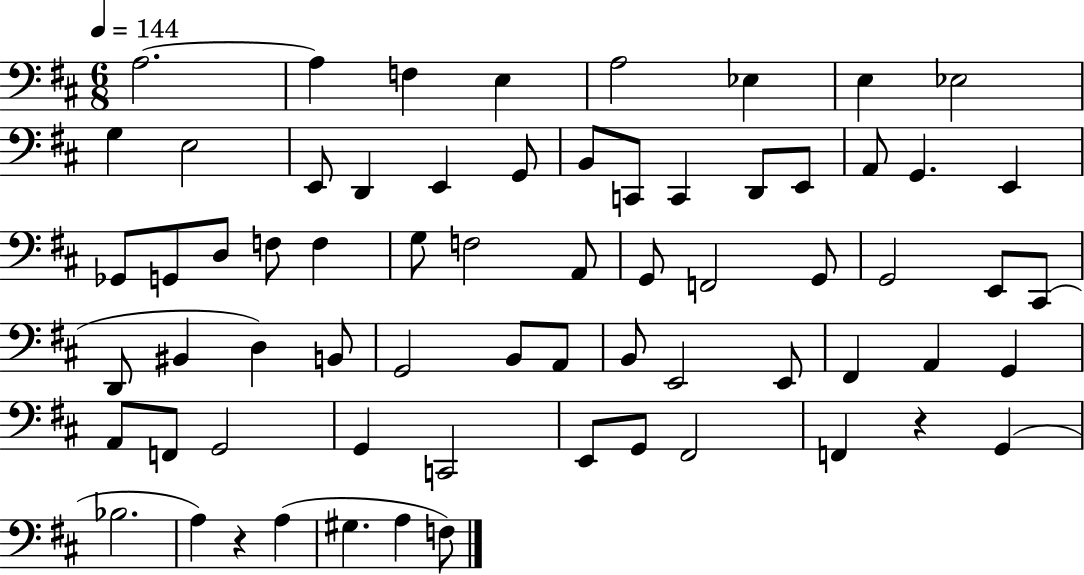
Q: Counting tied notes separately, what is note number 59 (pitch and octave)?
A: G2